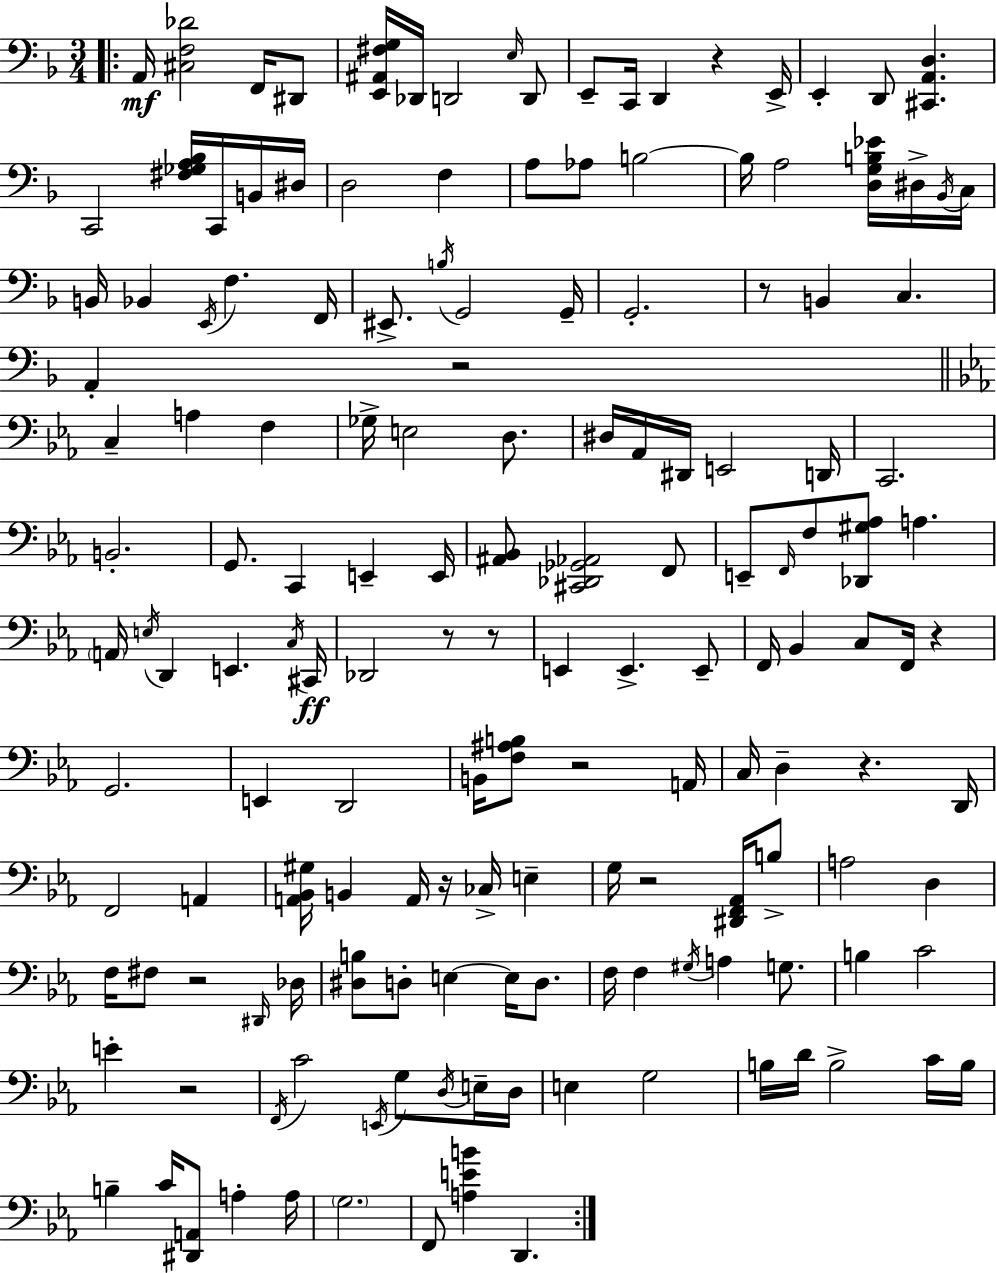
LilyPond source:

{
  \clef bass
  \numericTimeSignature
  \time 3/4
  \key d \minor
  \repeat volta 2 { \bar ".|:" a,16\mf <cis f des'>2 f,16 dis,8 | <e, ais, fis g>16 des,16 d,2 \grace { e16 } d,8 | e,8-- c,16 d,4 r4 e,16-> | e,4-. d,8 <cis, a, d>4. | \break c,2 <fis ges a bes>16 c,16 b,16 dis16 | d2 f4 | a8 aes8 b2~ | b16 a2 <d g b ees'>16 dis16-> \acciaccatura { bes,16 } c16 | \break b,16 bes,4 \acciaccatura { e,16 } f4. f,16 | eis,8.-> \acciaccatura { b16 } g,2 g,16-- | g,2.-. | r8 b,4 c4. | \break a,4-. r2 | \bar "||" \break \key ees \major c4-- a4 f4 | ges16-> e2 d8. | dis16 aes,16 dis,16 e,2 d,16 | c,2. | \break b,2.-. | g,8. c,4 e,4-- e,16 | <ais, bes,>8 <cis, des, ges, aes,>2 f,8 | e,8-- \grace { f,16 } f8 <des, gis aes>8 a4. | \break \parenthesize a,16 \acciaccatura { e16 } d,4 e,4. \acciaccatura { c16 } cis,16\ff | des,2 r8 r8 | e,4 e,4.-> e,8-- | f,16 bes,4 c8 f,16 r4 | \break g,2. | e,4 d,2 | b,16 <f ais b>8 r2 a,16 | c16 d4-- r4. d,16 | \break f,2 a,4 | <a, bes, gis>16 b,4 a,16 r16 ces16-> e4-- | g16 r2 <dis, f, aes,>16 b8-> | a2 d4 | \break f16 fis8 r2 \grace { dis,16 } des16 | <dis b>8 d8-. e4~ e16 d8. | f16 f4 \acciaccatura { gis16 } a4 g8. | b4 c'2 | \break e'4-. r2 | \acciaccatura { f,16 } c'2 \acciaccatura { e,16 } g8 \acciaccatura { d16 } e16-- d16 | e4 g2 | b16 d'16 b2-> c'16 b16 | \break b4-- c'16 <dis, a,>8 a4-. a16 | \parenthesize g2. | f,8 <a e' b'>4 d,4. | }
}